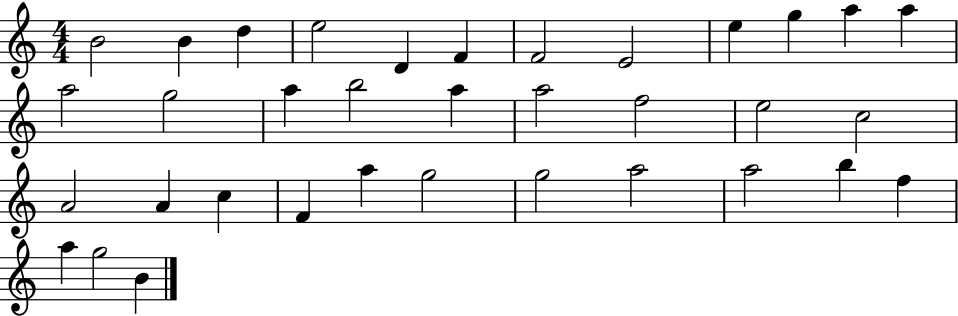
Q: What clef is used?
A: treble